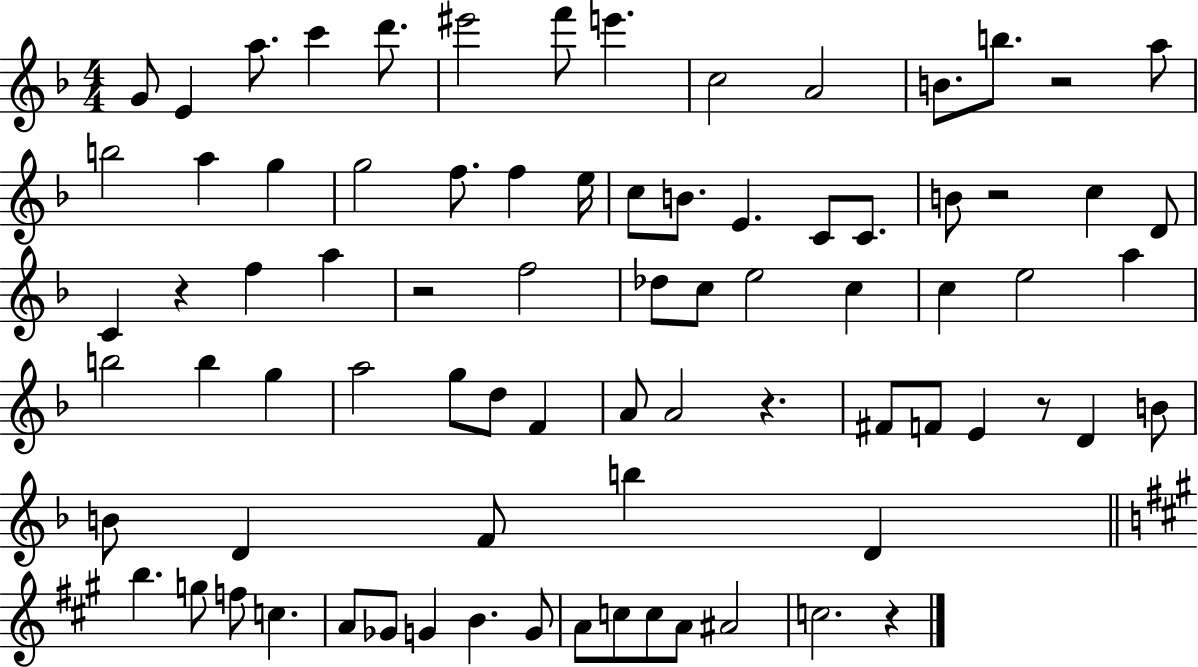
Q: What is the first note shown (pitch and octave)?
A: G4